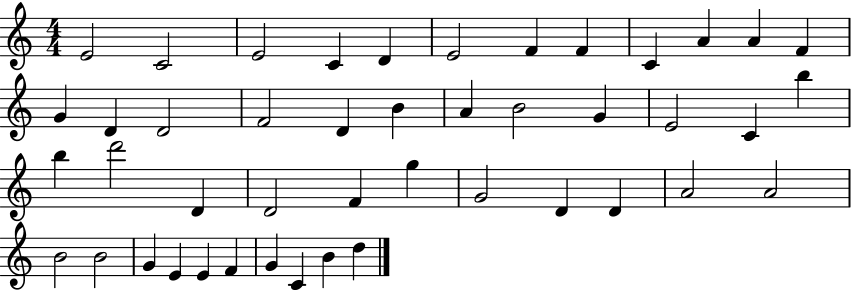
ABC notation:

X:1
T:
M:4/4
L:1/8
K:C
E4 C4 | E4 C2 D2 | E4 F2 F2 | C2 A2 A2 F2 |
G2 D2 D4 | F4 D2 B2 | A2 B4 G2 | E4 C2 b2 |
b2 d'4 D2 | D4 F2 g2 | G4 D2 D2 | A4 A4 |
B4 B4 | G2 E2 E2 F2 | G2 C2 B2 d2 |]